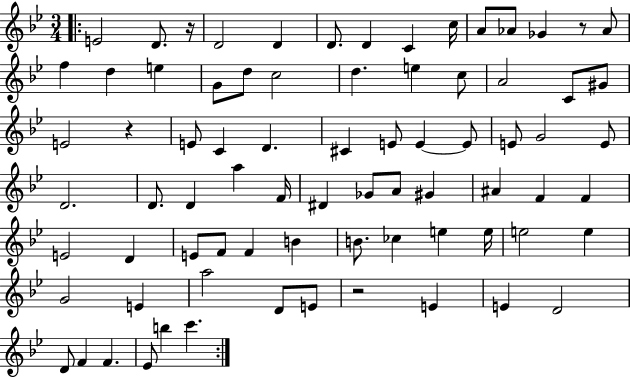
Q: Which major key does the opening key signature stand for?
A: Bb major